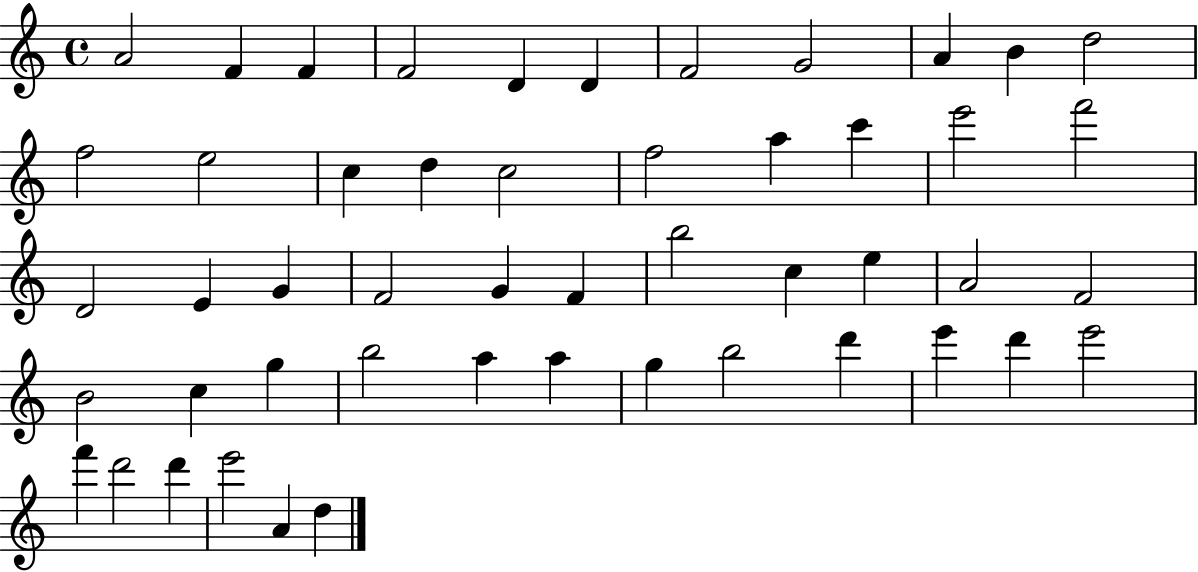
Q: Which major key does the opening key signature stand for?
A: C major